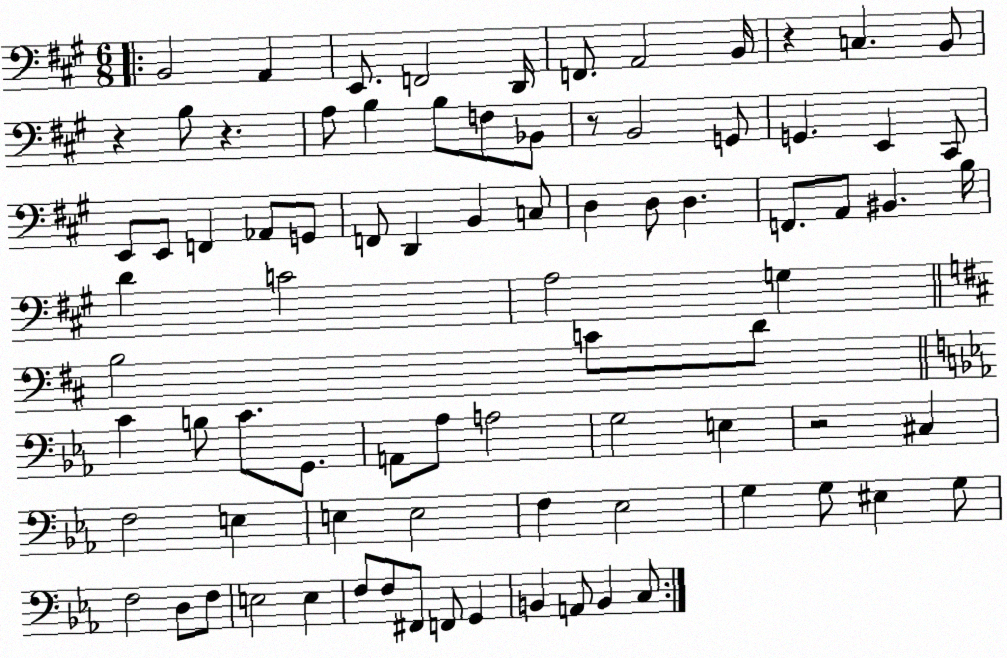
X:1
T:
M:6/8
L:1/8
K:A clef=bass
|: B,,4 A,,2 | E,,3/2 =F,,4 D,,/2 | =F,,3/2 A,,4 B,,/2 | z2 =C,3 B,, |
z2 B, z3 | A, B,2 B, =F, _B,, | z B,,4 =G,, | =G,,3 E,,2 C,, |
E,, E,, =F,,2 _A,, =G,, | =F,, D,,2 B,,2 =C, | D,2 D, D,3 | =F,,3/2 A,, ^B,,3 =B,/2 |
D2 =C4 | A,4 =G,2 ||
K:D clef=bass
B,4 =C D ||
K:Eb clef=bass
C2 =B, C3/2 G,,3/2 | =A,, _A, =A,4 | G,4 =E,2 | z4 ^C,2 |
F,4 =E,2 | =E,2 =E,4 | F,2 E,4 | G,2 G, ^E,2 G, |
F,4 D, F, | =E,4 =E,2 | F, F, ^F,, =F,, G,,2 | =B,,2 =A,, =B,,2 C, :|